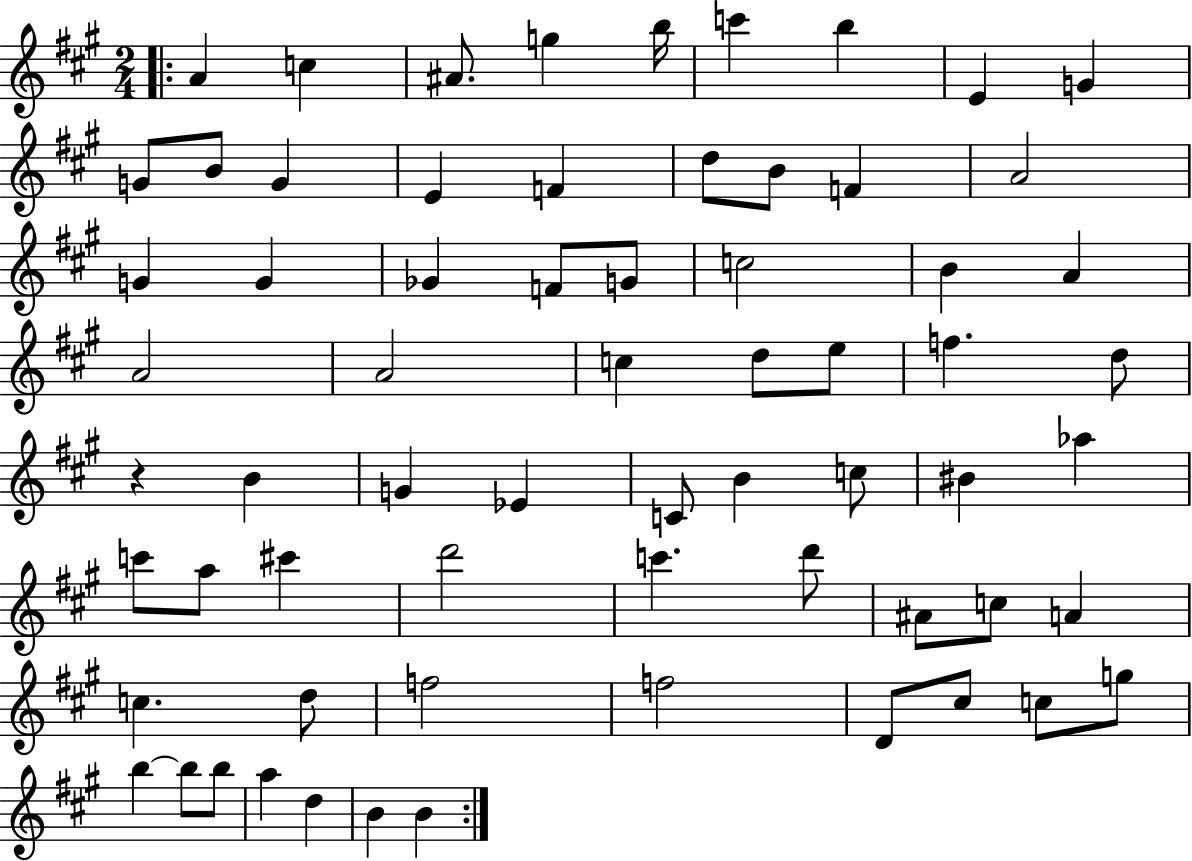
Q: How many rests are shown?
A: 1